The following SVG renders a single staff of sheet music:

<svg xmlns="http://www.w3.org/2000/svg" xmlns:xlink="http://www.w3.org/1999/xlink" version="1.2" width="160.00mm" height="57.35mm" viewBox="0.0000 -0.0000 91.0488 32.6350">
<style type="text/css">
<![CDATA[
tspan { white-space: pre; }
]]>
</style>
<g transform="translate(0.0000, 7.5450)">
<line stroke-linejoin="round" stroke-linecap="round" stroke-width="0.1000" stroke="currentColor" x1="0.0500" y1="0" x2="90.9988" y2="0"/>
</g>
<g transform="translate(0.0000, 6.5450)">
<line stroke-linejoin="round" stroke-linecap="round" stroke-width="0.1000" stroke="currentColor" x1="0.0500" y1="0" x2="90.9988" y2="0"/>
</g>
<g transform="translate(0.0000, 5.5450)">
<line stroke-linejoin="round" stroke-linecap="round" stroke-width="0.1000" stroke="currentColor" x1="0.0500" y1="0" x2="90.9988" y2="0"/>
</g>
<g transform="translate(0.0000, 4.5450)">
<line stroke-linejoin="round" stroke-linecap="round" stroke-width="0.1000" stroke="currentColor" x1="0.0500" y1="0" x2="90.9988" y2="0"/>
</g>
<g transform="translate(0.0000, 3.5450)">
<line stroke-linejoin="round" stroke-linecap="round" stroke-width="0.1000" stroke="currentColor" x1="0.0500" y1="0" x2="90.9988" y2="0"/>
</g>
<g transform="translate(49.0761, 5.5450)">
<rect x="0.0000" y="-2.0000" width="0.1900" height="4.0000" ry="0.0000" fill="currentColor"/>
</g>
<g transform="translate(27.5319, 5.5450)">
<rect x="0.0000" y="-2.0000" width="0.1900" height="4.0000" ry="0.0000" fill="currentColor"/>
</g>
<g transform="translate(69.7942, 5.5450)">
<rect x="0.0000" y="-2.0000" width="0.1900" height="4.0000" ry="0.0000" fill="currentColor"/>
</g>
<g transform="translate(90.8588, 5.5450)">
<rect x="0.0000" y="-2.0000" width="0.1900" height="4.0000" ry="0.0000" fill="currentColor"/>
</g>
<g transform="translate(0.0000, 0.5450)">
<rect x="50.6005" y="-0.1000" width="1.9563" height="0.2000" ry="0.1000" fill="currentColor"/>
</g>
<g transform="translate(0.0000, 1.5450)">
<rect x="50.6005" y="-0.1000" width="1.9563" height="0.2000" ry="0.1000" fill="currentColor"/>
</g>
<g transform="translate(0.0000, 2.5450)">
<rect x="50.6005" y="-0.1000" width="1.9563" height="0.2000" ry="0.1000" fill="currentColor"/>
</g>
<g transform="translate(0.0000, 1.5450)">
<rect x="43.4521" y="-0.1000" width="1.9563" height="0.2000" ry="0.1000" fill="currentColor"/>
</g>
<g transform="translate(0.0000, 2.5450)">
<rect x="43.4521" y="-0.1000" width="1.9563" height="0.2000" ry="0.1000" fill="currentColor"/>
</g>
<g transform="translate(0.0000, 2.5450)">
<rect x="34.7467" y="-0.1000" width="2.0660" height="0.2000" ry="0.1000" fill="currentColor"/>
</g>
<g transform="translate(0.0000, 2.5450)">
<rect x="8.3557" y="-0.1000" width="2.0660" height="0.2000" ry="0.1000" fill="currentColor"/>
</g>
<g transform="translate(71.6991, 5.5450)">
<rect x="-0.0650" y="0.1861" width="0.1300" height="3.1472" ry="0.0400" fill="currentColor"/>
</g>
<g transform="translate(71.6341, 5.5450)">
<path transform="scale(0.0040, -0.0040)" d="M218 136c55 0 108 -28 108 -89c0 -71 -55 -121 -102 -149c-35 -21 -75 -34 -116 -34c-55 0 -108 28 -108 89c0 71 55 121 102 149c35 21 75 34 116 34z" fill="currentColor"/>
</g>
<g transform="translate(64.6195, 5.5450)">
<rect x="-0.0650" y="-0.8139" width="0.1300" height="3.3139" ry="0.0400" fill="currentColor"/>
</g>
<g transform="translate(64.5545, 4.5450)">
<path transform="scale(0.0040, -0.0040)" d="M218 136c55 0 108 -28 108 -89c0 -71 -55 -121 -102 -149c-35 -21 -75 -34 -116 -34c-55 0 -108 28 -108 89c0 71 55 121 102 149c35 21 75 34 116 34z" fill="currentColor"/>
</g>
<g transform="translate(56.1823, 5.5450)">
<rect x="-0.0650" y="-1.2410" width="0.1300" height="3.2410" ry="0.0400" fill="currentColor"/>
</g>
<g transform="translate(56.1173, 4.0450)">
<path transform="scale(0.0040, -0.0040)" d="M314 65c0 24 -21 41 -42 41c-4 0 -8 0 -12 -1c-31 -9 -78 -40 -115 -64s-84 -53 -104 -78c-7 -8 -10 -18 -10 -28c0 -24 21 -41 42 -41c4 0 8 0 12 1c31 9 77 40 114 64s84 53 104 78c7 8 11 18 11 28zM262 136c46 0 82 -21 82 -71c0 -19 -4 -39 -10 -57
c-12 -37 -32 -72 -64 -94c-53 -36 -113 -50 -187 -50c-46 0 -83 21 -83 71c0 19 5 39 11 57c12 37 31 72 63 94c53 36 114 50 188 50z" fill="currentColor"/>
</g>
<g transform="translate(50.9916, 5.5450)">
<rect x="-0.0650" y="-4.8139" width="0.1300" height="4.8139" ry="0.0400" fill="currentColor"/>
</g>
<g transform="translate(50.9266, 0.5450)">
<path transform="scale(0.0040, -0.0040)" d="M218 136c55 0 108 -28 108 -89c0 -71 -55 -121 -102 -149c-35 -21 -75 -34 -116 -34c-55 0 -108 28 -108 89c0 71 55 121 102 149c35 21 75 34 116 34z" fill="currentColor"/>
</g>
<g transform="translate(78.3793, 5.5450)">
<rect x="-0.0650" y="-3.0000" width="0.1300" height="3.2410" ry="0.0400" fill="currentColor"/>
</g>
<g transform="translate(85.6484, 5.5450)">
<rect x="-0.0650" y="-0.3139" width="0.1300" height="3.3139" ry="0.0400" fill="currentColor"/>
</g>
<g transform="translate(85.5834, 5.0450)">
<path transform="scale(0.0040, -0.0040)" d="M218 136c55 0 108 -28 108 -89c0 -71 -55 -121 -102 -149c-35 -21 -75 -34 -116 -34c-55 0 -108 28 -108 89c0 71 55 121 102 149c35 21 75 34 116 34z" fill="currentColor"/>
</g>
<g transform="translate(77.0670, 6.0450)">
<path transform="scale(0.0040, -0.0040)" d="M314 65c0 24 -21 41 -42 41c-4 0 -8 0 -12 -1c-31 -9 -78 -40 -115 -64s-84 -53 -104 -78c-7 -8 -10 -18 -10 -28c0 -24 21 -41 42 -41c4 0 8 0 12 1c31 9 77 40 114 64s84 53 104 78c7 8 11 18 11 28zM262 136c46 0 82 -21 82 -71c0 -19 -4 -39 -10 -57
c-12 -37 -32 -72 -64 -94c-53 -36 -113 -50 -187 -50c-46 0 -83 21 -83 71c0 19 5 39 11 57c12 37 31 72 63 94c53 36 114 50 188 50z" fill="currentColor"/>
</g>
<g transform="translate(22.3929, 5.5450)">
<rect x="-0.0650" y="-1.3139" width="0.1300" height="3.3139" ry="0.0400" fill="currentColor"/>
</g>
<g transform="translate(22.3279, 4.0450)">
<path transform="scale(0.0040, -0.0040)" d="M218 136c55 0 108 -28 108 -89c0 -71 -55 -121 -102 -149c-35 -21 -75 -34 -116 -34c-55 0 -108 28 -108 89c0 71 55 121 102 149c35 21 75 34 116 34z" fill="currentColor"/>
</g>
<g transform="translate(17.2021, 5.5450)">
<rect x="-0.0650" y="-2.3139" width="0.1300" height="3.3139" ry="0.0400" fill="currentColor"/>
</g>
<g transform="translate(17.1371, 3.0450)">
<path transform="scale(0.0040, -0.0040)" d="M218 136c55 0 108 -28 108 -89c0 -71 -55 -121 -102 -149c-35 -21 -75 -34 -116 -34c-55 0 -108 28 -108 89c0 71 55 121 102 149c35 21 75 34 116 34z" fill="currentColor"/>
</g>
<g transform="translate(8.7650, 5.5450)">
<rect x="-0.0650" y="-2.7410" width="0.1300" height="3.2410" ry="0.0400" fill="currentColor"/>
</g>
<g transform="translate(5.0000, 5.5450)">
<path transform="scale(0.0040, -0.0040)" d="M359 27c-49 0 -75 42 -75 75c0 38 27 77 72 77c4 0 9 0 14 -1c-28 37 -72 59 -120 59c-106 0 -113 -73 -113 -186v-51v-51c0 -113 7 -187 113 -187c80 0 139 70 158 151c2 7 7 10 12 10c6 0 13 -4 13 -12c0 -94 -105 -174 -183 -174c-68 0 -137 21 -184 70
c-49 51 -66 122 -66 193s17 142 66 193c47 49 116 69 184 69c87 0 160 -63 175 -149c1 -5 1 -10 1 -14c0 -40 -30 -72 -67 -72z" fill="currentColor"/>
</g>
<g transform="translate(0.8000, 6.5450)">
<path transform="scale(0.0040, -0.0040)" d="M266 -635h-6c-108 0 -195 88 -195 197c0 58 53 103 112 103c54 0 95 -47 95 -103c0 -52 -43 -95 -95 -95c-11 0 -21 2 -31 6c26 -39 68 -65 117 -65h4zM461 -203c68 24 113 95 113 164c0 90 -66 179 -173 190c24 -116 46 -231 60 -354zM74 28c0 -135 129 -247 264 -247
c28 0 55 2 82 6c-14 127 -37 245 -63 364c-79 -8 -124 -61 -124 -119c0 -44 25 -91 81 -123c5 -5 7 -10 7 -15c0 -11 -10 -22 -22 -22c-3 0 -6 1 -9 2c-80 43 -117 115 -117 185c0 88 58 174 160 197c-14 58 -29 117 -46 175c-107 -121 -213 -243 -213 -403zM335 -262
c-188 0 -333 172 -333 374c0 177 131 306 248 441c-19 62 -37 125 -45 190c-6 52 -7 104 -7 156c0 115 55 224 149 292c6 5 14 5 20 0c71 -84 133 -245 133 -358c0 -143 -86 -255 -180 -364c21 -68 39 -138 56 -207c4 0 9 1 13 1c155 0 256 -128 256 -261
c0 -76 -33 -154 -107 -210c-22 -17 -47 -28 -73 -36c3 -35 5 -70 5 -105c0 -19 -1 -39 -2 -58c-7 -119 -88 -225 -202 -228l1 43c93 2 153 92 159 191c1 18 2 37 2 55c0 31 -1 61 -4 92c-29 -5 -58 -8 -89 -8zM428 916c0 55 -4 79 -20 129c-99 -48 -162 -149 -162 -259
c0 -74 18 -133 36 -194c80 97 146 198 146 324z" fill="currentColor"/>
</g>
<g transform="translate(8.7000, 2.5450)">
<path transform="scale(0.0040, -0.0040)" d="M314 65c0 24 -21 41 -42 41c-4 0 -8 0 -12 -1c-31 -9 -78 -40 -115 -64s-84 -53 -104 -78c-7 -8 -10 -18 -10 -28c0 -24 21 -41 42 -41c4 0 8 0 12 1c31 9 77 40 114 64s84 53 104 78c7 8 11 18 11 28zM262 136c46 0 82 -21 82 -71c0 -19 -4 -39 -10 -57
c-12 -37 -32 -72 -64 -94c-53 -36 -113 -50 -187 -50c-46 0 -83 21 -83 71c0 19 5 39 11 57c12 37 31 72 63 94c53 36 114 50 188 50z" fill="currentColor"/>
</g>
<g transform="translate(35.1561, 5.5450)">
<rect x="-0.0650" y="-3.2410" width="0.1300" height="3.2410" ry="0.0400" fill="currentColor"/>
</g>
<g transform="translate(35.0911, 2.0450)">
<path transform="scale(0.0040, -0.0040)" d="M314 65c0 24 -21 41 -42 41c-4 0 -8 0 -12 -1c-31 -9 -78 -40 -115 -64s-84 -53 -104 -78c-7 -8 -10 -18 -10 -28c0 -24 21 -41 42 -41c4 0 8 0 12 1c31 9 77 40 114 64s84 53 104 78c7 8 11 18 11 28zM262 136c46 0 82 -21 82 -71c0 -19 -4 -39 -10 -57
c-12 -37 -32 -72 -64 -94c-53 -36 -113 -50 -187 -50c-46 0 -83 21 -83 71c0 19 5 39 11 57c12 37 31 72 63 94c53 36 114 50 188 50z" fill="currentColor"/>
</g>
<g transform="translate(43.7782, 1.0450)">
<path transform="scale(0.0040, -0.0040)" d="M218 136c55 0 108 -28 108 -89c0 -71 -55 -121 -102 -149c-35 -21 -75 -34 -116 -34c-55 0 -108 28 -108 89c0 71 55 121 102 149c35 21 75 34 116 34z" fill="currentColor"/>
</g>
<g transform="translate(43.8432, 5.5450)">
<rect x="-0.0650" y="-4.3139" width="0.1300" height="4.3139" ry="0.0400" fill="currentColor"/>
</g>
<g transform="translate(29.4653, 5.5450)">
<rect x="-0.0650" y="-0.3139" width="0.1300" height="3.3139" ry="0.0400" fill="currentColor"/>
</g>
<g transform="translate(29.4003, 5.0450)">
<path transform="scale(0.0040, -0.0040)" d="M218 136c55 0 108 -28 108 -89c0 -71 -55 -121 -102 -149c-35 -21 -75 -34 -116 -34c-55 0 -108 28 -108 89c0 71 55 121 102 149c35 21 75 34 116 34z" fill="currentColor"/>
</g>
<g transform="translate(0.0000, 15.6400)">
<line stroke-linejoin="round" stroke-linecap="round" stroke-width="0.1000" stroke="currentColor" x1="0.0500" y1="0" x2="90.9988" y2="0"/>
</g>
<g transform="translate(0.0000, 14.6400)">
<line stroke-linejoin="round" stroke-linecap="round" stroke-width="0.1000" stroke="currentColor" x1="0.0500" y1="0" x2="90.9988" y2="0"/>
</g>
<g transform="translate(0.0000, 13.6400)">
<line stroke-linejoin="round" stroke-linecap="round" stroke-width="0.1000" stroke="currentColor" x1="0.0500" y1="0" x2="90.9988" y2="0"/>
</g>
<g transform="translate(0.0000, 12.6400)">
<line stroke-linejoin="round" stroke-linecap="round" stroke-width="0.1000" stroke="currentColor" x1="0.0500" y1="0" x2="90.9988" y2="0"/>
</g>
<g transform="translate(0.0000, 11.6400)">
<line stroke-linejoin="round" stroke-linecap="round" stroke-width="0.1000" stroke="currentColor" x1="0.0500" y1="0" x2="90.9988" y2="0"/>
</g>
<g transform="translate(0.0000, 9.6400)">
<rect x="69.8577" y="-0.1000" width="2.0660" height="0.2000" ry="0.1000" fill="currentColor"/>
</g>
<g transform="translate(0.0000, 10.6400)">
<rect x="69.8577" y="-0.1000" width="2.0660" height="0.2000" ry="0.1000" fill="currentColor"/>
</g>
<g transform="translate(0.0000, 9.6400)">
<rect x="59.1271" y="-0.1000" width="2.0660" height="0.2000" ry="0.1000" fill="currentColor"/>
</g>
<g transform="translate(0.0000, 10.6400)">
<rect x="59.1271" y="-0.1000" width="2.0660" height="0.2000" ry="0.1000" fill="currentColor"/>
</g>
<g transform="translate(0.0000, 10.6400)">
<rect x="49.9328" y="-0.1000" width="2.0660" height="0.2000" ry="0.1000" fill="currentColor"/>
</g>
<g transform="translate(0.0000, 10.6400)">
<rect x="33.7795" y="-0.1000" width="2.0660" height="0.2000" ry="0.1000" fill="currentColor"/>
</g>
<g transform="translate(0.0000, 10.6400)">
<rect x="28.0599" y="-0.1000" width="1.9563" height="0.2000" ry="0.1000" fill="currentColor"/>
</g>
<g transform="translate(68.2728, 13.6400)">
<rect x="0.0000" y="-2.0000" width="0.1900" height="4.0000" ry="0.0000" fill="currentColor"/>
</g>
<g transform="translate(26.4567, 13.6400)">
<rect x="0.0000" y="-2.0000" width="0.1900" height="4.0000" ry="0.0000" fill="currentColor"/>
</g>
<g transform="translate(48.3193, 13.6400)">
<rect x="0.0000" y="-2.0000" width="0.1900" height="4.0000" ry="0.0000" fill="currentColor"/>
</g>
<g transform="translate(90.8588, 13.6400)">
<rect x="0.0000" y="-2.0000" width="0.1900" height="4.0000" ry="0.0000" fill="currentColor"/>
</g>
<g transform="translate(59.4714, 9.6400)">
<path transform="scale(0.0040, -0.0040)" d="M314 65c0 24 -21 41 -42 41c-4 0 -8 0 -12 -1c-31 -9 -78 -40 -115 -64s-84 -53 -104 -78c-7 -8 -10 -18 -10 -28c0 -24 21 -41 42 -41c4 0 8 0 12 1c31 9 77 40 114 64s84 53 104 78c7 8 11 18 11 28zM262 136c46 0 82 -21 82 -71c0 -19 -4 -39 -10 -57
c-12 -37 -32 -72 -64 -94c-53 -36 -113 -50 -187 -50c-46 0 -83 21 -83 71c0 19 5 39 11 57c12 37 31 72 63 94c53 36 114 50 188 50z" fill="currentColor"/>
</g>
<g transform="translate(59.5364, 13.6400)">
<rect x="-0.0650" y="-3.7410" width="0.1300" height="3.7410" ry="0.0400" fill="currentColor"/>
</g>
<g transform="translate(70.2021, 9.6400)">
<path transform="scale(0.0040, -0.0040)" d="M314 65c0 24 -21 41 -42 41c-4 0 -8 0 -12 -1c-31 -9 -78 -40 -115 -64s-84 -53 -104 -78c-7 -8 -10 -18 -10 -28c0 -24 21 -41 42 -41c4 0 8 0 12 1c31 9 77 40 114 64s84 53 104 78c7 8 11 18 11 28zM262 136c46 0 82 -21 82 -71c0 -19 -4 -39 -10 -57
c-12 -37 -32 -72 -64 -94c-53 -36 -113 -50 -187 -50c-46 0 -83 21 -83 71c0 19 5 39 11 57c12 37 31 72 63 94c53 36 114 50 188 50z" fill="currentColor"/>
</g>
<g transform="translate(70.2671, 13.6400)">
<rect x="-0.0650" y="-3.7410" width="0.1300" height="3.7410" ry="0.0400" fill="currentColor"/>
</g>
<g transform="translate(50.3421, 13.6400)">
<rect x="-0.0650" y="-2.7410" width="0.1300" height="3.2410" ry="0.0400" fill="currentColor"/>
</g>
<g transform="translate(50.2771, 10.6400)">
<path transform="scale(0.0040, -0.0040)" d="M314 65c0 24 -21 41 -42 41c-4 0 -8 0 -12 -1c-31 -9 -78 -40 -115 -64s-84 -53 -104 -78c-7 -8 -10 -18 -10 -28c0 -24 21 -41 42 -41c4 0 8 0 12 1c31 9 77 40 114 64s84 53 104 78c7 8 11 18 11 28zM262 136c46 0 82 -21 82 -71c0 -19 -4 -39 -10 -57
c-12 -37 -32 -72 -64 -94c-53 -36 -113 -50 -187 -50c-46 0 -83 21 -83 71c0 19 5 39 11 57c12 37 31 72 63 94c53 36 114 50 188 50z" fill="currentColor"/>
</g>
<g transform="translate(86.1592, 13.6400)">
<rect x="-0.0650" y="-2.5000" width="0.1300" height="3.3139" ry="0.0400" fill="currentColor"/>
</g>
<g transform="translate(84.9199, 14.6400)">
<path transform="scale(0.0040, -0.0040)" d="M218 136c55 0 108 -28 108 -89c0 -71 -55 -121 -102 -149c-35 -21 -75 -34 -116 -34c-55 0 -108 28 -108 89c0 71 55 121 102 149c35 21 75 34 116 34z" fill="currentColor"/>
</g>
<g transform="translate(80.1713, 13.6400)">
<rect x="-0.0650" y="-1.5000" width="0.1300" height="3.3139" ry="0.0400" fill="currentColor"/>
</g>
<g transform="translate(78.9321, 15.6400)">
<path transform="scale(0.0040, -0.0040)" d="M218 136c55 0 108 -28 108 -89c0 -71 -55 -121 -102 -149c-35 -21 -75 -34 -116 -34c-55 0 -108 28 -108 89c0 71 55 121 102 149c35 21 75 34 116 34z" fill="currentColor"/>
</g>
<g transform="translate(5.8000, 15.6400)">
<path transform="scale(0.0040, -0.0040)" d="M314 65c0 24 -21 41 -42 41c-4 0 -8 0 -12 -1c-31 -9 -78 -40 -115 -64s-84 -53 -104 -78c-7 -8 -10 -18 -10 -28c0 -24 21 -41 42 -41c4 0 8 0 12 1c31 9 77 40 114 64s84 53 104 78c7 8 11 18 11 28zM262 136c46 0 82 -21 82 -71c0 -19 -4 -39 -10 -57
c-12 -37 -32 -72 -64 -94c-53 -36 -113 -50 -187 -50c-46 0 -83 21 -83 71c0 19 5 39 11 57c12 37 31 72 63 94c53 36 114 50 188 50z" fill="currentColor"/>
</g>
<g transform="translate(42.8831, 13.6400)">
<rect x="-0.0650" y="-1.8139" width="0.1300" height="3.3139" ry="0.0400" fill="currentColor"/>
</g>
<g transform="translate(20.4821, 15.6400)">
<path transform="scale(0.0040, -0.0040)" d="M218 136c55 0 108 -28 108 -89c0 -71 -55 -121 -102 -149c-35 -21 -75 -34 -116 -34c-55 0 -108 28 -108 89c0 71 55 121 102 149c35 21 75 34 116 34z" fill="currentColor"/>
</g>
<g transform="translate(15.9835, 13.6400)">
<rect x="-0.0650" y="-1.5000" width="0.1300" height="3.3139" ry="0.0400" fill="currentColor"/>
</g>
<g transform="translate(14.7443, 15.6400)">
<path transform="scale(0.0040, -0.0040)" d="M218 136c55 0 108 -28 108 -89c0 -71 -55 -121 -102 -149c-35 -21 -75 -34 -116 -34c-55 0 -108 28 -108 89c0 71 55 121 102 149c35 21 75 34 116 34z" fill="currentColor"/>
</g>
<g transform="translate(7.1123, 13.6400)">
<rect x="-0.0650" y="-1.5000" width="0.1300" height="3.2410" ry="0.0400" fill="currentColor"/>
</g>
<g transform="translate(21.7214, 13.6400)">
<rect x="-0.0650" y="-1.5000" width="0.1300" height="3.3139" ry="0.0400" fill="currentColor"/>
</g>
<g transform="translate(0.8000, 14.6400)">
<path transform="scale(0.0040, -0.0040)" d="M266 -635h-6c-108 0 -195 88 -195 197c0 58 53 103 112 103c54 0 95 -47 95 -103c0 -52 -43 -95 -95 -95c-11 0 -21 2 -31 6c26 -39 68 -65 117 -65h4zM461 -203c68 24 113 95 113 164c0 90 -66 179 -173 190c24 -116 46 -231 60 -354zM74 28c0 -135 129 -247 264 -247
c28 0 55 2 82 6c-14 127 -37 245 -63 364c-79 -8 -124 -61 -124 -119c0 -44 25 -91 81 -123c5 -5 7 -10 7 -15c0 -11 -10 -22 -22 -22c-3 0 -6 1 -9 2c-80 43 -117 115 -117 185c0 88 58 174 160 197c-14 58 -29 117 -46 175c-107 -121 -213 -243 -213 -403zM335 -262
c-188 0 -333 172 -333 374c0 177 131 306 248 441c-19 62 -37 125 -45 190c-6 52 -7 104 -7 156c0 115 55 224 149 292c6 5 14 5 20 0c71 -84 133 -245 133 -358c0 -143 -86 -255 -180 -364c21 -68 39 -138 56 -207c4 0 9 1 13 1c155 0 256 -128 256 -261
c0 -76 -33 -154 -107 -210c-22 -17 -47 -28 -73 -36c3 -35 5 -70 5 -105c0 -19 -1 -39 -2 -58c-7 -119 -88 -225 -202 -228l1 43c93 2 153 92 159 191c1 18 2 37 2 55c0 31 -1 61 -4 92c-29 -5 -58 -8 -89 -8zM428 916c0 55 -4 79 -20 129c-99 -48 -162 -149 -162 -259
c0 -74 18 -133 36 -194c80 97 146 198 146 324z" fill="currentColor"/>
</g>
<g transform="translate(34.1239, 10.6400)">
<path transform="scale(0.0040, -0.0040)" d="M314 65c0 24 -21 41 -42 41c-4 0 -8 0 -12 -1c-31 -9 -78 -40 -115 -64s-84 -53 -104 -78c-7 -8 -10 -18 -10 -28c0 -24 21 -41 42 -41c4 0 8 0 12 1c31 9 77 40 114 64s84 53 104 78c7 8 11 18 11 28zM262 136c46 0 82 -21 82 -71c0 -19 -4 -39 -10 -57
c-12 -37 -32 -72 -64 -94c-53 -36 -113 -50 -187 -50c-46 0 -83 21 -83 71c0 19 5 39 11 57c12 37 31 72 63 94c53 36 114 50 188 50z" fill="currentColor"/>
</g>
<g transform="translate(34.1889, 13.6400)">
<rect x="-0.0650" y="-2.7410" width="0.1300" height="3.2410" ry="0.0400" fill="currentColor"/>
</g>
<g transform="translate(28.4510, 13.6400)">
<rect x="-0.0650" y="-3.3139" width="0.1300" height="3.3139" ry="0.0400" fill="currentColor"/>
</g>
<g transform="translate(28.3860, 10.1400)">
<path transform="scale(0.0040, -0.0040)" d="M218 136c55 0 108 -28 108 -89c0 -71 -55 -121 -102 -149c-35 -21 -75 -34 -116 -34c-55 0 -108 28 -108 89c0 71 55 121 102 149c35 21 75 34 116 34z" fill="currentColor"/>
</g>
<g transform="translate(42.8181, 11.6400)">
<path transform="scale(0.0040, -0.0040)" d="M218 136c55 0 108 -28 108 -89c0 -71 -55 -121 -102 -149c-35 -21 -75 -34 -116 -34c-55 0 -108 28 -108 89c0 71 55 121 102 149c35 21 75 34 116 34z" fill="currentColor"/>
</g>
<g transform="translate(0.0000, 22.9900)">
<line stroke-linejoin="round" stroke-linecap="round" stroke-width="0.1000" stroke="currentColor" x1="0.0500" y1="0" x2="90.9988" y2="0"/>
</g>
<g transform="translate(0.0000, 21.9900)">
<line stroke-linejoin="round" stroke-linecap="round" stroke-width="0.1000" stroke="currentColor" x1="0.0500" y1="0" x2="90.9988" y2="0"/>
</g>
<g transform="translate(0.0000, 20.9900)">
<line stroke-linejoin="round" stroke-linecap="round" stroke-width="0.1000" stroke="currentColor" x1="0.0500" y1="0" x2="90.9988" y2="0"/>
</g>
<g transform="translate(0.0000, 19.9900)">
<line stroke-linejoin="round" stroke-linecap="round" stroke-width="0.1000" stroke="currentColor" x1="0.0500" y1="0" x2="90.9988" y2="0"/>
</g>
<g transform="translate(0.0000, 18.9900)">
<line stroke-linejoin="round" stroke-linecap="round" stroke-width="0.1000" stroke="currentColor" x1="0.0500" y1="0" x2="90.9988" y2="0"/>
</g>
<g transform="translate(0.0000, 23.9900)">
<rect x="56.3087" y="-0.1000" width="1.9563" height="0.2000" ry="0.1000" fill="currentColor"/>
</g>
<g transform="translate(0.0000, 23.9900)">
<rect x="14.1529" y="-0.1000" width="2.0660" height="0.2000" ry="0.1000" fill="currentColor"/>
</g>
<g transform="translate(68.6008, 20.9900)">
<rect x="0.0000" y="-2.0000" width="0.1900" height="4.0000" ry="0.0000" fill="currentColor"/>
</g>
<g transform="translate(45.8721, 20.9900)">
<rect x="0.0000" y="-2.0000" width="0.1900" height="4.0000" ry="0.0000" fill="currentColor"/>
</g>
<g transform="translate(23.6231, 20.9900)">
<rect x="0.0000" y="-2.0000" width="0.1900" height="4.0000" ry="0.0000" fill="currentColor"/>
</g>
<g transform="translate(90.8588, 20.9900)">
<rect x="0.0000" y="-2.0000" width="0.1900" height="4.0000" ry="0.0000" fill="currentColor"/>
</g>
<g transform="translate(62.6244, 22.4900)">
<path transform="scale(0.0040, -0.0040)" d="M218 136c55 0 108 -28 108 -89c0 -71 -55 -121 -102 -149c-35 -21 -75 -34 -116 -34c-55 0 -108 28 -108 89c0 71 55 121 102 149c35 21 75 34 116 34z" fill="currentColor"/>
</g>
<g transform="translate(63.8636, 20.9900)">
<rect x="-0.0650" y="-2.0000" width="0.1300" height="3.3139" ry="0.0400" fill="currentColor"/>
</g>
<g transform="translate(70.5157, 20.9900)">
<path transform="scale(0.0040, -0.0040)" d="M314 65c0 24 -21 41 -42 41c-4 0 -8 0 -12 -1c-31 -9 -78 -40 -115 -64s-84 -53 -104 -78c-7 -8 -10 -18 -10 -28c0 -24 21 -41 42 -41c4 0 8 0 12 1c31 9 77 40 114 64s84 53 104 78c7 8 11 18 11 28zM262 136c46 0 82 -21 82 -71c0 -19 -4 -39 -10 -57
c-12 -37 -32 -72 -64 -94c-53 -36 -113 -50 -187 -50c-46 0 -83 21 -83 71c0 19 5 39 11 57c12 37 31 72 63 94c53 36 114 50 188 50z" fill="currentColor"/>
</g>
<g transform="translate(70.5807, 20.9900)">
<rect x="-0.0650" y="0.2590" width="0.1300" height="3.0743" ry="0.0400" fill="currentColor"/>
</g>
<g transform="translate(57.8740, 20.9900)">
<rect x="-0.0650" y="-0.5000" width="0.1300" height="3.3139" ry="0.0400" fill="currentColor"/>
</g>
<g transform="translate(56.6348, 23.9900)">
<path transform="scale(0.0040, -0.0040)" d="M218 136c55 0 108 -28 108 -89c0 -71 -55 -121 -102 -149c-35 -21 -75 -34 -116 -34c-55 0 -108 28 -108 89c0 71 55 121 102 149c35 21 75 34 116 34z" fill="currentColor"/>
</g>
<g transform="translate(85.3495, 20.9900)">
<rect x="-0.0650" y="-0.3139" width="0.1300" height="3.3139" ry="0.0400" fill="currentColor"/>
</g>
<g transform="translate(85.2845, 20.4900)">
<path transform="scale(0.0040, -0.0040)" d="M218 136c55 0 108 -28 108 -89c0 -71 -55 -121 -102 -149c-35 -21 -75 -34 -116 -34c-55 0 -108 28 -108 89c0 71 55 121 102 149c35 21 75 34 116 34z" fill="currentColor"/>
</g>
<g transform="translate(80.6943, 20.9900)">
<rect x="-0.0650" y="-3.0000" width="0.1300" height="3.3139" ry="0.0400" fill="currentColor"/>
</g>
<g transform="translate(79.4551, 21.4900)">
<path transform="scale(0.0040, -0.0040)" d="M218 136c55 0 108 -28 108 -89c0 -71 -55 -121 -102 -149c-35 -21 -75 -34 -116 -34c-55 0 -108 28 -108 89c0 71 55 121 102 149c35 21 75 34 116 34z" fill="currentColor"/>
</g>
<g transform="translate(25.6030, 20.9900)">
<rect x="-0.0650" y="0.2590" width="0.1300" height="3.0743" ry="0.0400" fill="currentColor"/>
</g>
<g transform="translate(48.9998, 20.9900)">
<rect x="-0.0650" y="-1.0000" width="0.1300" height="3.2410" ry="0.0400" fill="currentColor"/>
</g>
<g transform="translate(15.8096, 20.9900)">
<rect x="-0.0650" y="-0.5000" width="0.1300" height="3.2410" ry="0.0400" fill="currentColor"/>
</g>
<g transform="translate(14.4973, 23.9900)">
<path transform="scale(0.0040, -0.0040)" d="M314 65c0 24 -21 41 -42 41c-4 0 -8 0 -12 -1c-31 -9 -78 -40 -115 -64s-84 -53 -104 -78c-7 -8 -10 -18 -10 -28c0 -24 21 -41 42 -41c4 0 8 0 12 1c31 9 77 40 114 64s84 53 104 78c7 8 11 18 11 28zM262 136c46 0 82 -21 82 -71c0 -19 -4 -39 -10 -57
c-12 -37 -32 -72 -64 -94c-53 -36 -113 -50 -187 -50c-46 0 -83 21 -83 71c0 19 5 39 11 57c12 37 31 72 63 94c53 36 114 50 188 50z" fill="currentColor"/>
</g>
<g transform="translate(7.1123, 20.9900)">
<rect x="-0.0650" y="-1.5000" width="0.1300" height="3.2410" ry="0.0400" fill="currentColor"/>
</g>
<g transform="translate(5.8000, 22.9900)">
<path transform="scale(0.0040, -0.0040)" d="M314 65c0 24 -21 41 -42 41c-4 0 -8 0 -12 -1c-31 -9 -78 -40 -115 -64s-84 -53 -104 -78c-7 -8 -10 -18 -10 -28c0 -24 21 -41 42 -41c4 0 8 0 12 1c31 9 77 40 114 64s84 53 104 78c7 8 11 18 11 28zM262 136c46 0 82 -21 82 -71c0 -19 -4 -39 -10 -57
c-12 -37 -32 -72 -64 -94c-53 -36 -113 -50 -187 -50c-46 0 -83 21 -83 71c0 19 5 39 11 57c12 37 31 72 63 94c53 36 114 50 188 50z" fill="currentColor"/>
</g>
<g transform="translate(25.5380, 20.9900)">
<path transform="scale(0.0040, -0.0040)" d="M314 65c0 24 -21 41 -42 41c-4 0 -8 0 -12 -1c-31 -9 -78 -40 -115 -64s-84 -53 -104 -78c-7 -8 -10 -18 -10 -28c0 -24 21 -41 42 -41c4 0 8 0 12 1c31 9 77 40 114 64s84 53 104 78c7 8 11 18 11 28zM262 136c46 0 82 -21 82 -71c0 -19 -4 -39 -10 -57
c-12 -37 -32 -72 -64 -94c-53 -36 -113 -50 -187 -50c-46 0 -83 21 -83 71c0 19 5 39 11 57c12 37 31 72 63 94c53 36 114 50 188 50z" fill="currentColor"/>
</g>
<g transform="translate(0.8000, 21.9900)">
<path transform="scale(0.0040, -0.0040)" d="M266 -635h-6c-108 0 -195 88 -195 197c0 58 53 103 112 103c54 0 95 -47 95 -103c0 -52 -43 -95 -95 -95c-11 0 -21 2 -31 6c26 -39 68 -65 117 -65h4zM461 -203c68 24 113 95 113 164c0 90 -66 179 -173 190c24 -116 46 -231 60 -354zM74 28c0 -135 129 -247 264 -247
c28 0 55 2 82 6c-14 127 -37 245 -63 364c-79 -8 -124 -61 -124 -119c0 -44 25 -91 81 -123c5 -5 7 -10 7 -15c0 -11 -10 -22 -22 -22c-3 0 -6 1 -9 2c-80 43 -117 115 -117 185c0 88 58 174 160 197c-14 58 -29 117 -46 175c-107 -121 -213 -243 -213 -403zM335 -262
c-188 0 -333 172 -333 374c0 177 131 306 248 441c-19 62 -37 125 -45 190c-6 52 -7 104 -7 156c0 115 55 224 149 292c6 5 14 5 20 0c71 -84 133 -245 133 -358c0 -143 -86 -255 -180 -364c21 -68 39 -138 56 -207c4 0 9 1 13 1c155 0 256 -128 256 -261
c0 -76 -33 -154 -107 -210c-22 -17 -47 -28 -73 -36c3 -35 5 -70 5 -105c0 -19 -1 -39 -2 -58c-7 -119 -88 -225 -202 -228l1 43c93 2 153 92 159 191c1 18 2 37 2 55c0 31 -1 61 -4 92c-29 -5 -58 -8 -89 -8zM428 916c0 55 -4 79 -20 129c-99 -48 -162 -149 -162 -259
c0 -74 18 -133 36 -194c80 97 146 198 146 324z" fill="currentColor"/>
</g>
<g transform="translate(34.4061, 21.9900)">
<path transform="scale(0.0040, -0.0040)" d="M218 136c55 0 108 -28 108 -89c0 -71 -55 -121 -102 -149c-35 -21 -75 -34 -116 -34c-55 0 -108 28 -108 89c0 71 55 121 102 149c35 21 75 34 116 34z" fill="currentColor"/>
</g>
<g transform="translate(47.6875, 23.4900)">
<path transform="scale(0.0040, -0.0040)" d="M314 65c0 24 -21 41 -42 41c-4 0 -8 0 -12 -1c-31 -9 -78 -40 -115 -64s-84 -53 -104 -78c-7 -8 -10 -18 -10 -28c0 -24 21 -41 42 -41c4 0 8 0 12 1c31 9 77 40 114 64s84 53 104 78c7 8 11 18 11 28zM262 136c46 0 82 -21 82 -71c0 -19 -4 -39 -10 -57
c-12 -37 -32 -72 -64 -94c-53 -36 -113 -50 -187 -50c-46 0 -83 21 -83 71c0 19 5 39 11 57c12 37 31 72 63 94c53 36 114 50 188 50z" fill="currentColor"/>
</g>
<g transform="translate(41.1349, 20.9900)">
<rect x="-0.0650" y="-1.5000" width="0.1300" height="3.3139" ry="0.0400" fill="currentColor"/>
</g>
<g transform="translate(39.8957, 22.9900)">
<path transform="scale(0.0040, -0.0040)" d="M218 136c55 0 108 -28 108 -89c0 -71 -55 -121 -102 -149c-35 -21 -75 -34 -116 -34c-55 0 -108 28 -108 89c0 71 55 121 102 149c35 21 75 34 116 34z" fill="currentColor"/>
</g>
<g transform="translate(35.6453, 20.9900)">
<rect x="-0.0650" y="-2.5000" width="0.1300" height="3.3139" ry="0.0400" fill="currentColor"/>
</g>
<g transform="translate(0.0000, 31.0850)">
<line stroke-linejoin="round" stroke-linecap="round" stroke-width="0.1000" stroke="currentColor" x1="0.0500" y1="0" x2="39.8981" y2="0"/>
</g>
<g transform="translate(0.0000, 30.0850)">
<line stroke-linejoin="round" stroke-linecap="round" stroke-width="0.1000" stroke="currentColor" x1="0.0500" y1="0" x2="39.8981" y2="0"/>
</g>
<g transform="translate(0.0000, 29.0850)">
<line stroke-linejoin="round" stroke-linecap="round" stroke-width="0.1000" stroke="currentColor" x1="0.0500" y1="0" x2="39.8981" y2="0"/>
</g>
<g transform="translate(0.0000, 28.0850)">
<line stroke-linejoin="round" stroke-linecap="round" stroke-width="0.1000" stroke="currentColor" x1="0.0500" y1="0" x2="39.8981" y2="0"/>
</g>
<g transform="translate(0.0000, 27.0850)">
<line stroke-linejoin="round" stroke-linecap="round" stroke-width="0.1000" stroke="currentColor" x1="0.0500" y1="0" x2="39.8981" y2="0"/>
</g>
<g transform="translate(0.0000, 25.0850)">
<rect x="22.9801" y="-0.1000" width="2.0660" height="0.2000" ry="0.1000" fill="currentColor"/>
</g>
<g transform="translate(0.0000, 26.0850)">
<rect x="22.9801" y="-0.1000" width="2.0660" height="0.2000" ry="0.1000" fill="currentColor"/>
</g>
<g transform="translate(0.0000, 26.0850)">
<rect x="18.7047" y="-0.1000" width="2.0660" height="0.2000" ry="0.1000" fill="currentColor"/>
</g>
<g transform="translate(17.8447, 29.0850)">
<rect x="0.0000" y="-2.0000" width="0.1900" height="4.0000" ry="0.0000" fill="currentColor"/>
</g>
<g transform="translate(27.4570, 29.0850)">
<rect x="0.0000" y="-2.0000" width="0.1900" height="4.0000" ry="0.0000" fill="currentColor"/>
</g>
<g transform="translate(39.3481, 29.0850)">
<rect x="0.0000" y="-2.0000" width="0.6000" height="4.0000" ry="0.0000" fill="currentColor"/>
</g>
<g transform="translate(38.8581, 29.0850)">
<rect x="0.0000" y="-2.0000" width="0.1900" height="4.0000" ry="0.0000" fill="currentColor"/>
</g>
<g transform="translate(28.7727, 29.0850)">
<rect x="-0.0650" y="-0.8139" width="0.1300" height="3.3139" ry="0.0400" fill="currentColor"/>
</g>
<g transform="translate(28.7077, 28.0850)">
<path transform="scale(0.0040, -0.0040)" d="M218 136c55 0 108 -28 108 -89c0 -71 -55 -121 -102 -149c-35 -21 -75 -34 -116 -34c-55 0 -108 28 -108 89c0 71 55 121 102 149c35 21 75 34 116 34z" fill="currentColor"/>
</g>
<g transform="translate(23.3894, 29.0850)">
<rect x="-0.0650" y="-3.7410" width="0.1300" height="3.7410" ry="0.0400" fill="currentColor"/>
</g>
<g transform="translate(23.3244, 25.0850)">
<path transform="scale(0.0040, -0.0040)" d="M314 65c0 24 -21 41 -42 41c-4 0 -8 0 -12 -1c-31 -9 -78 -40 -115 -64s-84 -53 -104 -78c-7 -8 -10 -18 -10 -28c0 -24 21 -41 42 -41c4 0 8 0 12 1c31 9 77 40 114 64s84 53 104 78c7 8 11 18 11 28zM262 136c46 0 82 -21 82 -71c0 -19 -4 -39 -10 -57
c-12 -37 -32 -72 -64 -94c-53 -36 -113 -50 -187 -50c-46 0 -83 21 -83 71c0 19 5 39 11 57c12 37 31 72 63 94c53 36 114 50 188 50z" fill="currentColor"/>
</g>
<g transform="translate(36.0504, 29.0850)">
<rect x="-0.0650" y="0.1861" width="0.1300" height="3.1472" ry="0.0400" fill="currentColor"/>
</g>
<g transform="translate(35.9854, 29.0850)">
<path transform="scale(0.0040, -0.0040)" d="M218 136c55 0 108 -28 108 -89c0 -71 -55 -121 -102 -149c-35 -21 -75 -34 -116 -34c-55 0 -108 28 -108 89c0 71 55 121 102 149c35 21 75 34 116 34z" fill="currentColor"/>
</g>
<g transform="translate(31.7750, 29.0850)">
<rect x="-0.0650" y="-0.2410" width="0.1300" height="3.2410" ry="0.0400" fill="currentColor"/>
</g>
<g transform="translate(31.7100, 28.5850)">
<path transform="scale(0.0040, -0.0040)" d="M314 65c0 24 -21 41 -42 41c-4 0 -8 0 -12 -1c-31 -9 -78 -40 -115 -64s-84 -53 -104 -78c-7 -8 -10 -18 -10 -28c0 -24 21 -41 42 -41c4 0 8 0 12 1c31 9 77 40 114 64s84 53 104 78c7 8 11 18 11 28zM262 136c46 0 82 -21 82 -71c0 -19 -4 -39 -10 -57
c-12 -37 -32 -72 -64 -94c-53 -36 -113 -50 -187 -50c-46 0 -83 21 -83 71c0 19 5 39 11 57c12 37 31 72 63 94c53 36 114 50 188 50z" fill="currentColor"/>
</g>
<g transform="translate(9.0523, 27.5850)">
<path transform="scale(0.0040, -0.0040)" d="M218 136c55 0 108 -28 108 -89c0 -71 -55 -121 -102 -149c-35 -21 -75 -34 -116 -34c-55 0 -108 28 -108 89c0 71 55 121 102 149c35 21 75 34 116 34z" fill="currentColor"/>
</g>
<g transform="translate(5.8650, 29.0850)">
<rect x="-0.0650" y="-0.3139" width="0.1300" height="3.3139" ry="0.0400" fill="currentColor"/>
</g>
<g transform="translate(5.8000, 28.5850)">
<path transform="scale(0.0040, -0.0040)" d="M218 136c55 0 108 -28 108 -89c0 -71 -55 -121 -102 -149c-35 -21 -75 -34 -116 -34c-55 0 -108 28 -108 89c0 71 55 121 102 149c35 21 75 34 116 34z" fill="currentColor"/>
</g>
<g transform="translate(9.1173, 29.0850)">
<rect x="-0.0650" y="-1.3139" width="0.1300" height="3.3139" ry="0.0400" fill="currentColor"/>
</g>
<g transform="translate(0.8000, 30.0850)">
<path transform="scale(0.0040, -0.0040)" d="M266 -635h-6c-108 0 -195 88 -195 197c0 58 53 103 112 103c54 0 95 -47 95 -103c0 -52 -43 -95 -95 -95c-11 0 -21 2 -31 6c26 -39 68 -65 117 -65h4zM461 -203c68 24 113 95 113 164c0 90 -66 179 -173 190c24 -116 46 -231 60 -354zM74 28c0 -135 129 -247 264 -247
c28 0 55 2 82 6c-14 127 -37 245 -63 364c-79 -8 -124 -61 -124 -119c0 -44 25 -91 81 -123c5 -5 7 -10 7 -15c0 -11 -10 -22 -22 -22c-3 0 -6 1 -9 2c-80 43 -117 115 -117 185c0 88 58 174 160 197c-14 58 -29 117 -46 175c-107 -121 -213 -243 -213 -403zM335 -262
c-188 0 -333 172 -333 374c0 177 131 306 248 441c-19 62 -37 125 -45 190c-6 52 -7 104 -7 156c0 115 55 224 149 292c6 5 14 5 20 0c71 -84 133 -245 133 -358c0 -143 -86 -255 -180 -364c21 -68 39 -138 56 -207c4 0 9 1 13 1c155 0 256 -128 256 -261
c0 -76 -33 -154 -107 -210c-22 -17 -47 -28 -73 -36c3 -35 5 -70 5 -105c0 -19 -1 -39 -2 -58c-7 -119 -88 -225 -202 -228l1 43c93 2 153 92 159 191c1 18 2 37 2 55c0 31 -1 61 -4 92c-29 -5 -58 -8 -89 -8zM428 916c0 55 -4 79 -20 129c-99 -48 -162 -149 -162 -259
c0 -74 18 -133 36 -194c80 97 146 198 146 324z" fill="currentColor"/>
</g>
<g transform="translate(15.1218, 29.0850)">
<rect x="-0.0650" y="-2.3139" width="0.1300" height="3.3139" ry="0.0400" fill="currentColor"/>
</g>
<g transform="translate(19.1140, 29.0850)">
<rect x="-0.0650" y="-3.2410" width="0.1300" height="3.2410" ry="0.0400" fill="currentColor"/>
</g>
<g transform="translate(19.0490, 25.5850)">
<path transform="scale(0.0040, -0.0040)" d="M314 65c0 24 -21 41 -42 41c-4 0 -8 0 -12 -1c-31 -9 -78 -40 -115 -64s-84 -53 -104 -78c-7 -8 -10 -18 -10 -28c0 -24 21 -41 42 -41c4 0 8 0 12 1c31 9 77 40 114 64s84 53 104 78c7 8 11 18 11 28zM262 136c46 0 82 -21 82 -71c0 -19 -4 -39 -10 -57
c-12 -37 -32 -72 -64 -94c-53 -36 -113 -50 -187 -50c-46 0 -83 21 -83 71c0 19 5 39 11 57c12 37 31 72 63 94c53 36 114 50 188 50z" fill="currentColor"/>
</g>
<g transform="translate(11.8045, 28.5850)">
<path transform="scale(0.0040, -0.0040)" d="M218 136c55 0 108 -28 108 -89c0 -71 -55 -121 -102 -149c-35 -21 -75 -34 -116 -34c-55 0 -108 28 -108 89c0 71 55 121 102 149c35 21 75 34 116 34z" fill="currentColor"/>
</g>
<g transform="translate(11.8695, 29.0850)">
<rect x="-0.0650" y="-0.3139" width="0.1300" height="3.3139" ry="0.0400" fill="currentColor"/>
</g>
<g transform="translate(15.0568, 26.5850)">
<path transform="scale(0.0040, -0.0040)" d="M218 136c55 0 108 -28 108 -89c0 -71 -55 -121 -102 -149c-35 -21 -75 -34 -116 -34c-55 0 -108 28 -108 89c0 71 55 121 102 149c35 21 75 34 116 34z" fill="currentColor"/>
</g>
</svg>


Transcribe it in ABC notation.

X:1
T:
M:C
L:1/8
K:C
a4 g2 e2 | c2 b4 d'2 | e'2 e4 d2 | B2 A4 c2 |
E4 E2 E2 | b2 a4 f2 | a4 c'4 | c'4 E2 G2 |
E4 C4 | B4 G2 E2 | D4 C2 F2 | B4 A2 c2 |
c2 e2 c2 g2 | b4 c'4 | d2 c4 B2 |]